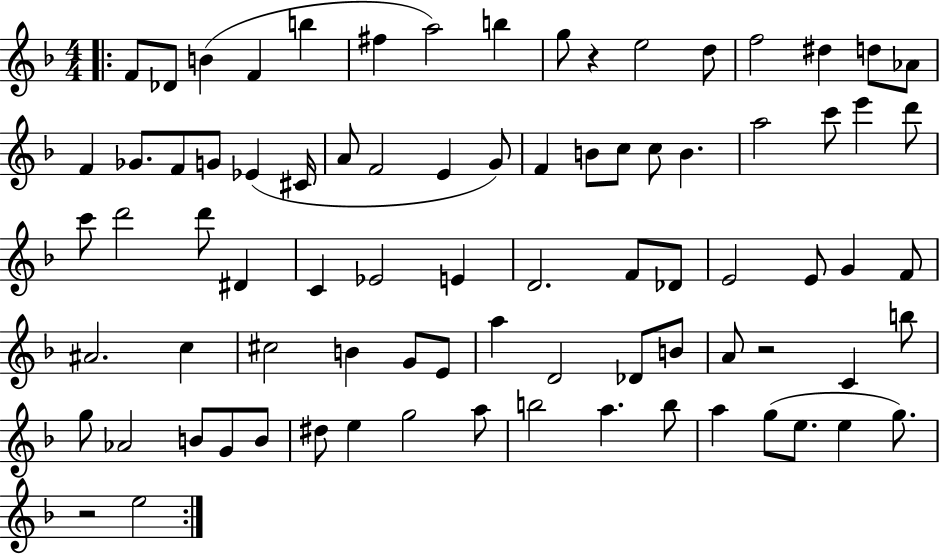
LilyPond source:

{
  \clef treble
  \numericTimeSignature
  \time 4/4
  \key f \major
  \repeat volta 2 { \bar ".|:" f'8 des'8 b'4( f'4 b''4 | fis''4 a''2) b''4 | g''8 r4 e''2 d''8 | f''2 dis''4 d''8 aes'8 | \break f'4 ges'8. f'8 g'8 ees'4( cis'16 | a'8 f'2 e'4 g'8) | f'4 b'8 c''8 c''8 b'4. | a''2 c'''8 e'''4 d'''8 | \break c'''8 d'''2 d'''8 dis'4 | c'4 ees'2 e'4 | d'2. f'8 des'8 | e'2 e'8 g'4 f'8 | \break ais'2. c''4 | cis''2 b'4 g'8 e'8 | a''4 d'2 des'8 b'8 | a'8 r2 c'4 b''8 | \break g''8 aes'2 b'8 g'8 b'8 | dis''8 e''4 g''2 a''8 | b''2 a''4. b''8 | a''4 g''8( e''8. e''4 g''8.) | \break r2 e''2 | }
}